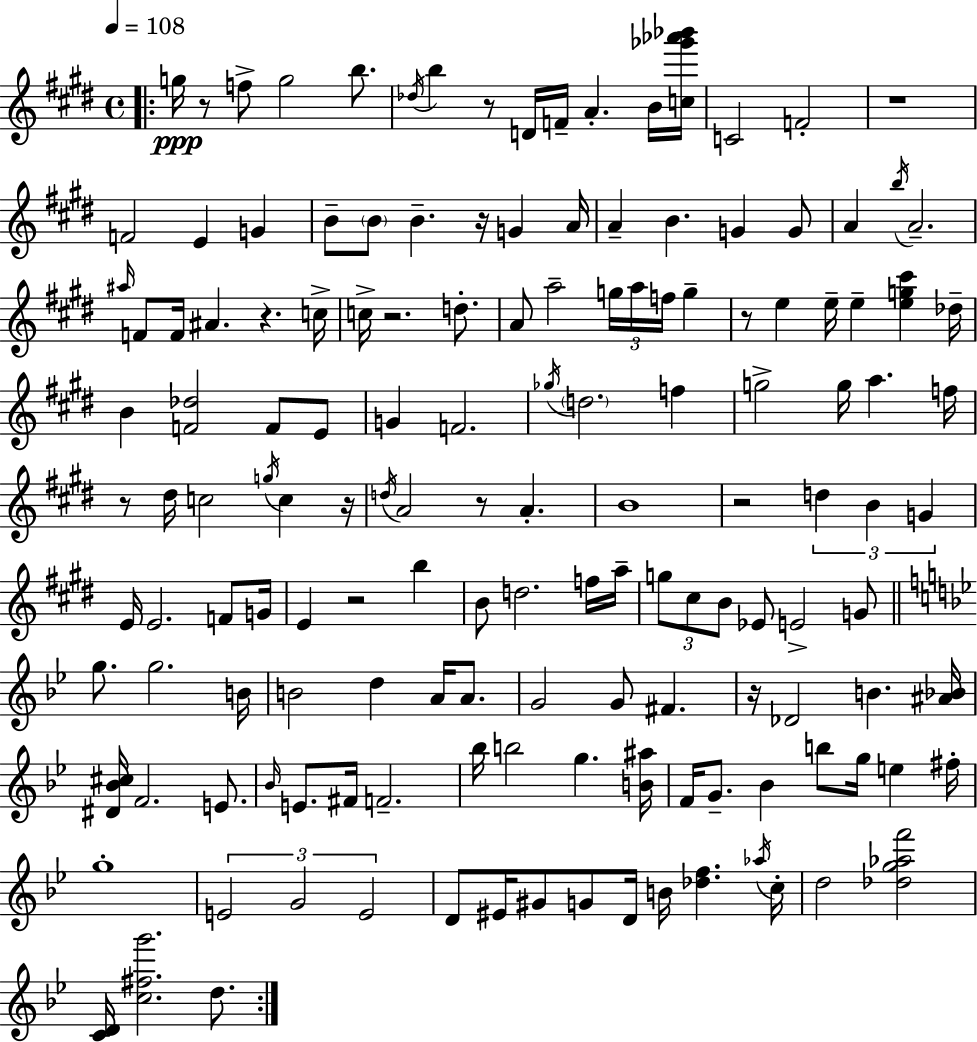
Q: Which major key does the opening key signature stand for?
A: E major